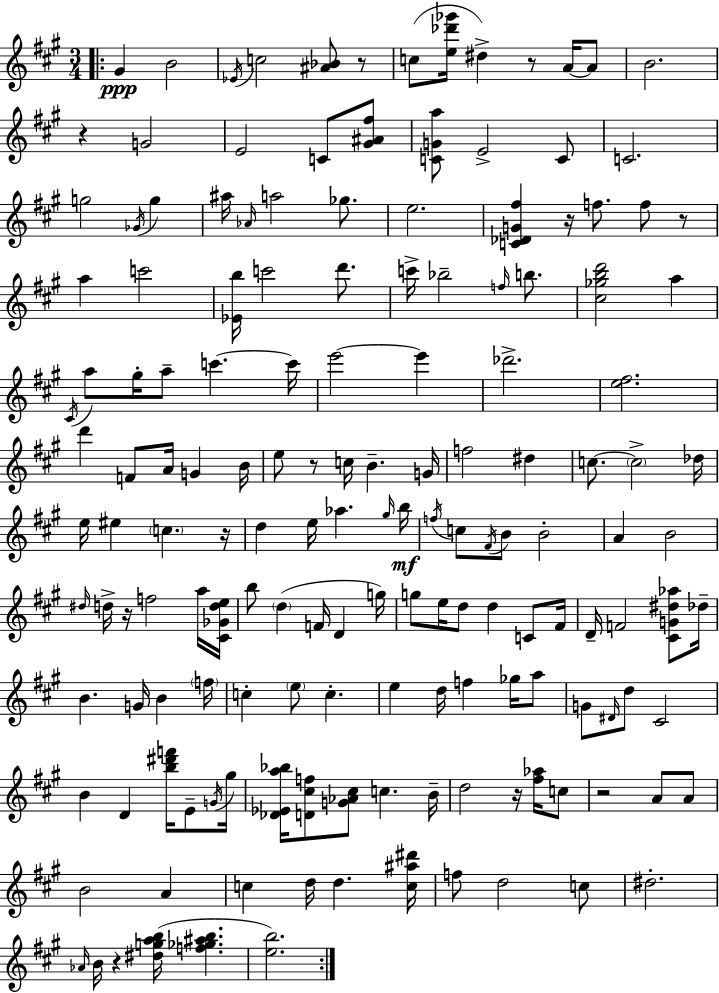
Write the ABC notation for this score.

X:1
T:
M:3/4
L:1/8
K:A
|: !ppp!G2 B4 | {/_E/2} =c4 [^A_B] z | (=c [e_d'_g']/2 !accent!^d2) z A/2- A | B6 |
z2 =G4 | E4 =C [G^Af] | [=C=Ga] !accent!E4 =C | =C6 |
=g4 {/_G/2} =g2 | ^a/2 {_A/2} =a4 _g3/2 | e6 | [=C_D=Gf]2 z/2 =f3/2 =f z |
a2 =c'4 | [_Eb]/2 =c'4 d'3/2 | !accent!=c'/2 !tenuto!_b4 {=f/2} =b3/2 | [c_gbd']4 a2 |
{/C/2} a .g/2 !tenuto!a =c'3- =c'/2 | e'4- e'2 | !accent!_d'6 | [ef]6 |
d'2 =F A/2 =G2 B/2 | e z =c/2 !tenuto!B3 =G/2 | =f4 ^d2 | =c3/2- !accent!=c4 _d/2 |
e/2 ^e2 =c3 z/2 | d2 e/2 _a3 {g/2} !mf!b/2 | {/=f/2} =c {/^F/2} B .B4 | A2 B4 |
{^d/2} !accent!=d/2 z/2 =f4 a/2 [C_G=de]/2 | b (d2 =F/2 D2 =g/2) | =g e/2 d d2 =C F/2 | !tenuto!D/2 =F4 [C=G^d_a] !tenuto!_d/2 |
B3 =G/2 B2 =f/2 | .=c2 e .=c3 | e2 d/2 =f2 _g/2 a | =G {^D/2} =d C4 |
B2 D2 [b^d'=f']/2 !tenuto!E {/=G/2} ^g/2 | [_D_Ea_b]/2 [=Dc=f] [=G_Ac] =c3 !tenuto!=B/2 | d4 z/2 [f_a]/2 =c | z4 A A |
B4 A2 | =c2 d/2 d3 [=c^a^d']/2 | =f d4 =c | .^d6 |
{_A/2} B/2 z2 ([^d=g=ab]/2 [=f_g^ab]3 | [eb]6) :|